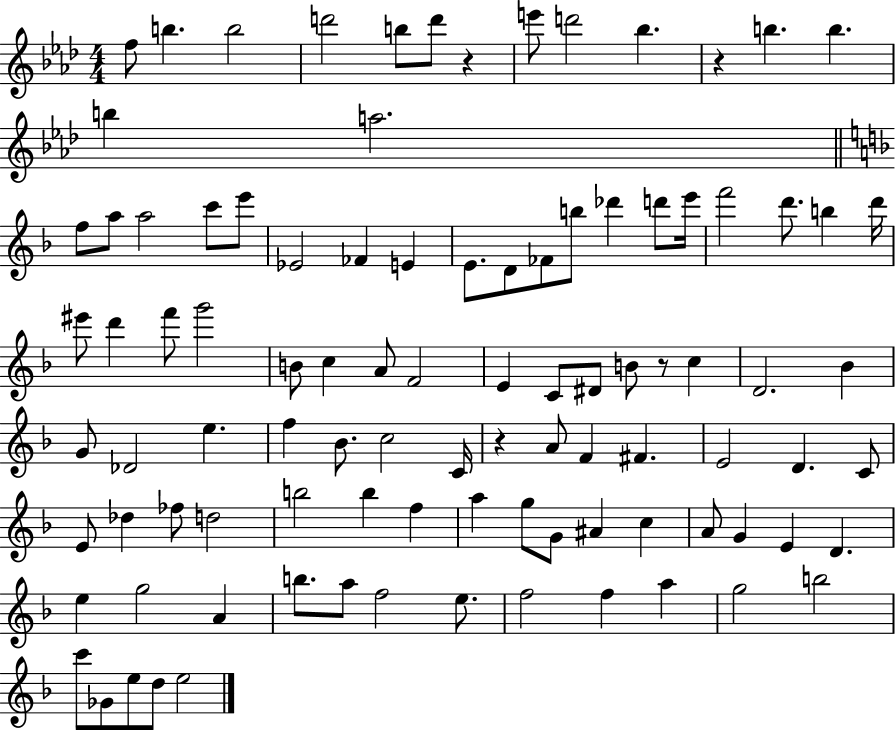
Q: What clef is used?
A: treble